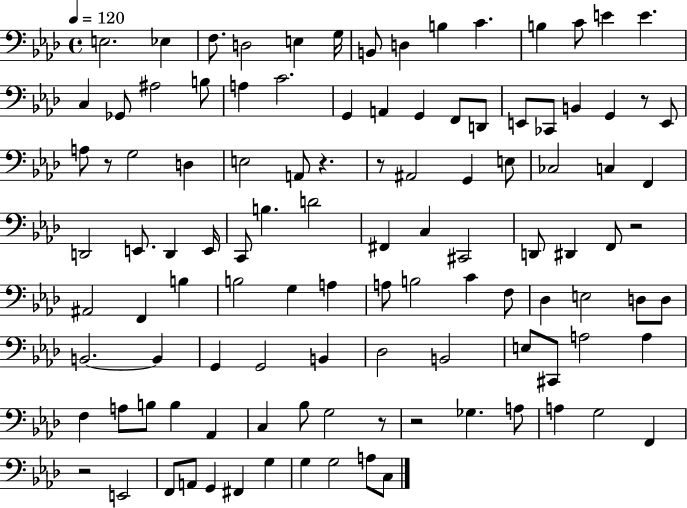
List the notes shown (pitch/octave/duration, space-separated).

E3/h. Eb3/q F3/e. D3/h E3/q G3/s B2/e D3/q B3/q C4/q. B3/q C4/e E4/q E4/q. C3/q Gb2/e A#3/h B3/e A3/q C4/h. G2/q A2/q G2/q F2/e D2/e E2/e Cb2/e B2/q G2/q R/e E2/e A3/e R/e G3/h D3/q E3/h A2/e R/q. R/e A#2/h G2/q E3/e Cb3/h C3/q F2/q D2/h E2/e. D2/q E2/s C2/e B3/q. D4/h F#2/q C3/q C#2/h D2/e D#2/q F2/e R/h A#2/h F2/q B3/q B3/h G3/q A3/q A3/e B3/h C4/q F3/e Db3/q E3/h D3/e D3/e B2/h. B2/q G2/q G2/h B2/q Db3/h B2/h E3/e C#2/e A3/h A3/q F3/q A3/e B3/e B3/q Ab2/q C3/q Bb3/e G3/h R/e R/h Gb3/q. A3/e A3/q G3/h F2/q R/h E2/h F2/e A2/e G2/q F#2/q G3/q G3/q G3/h A3/e C3/e